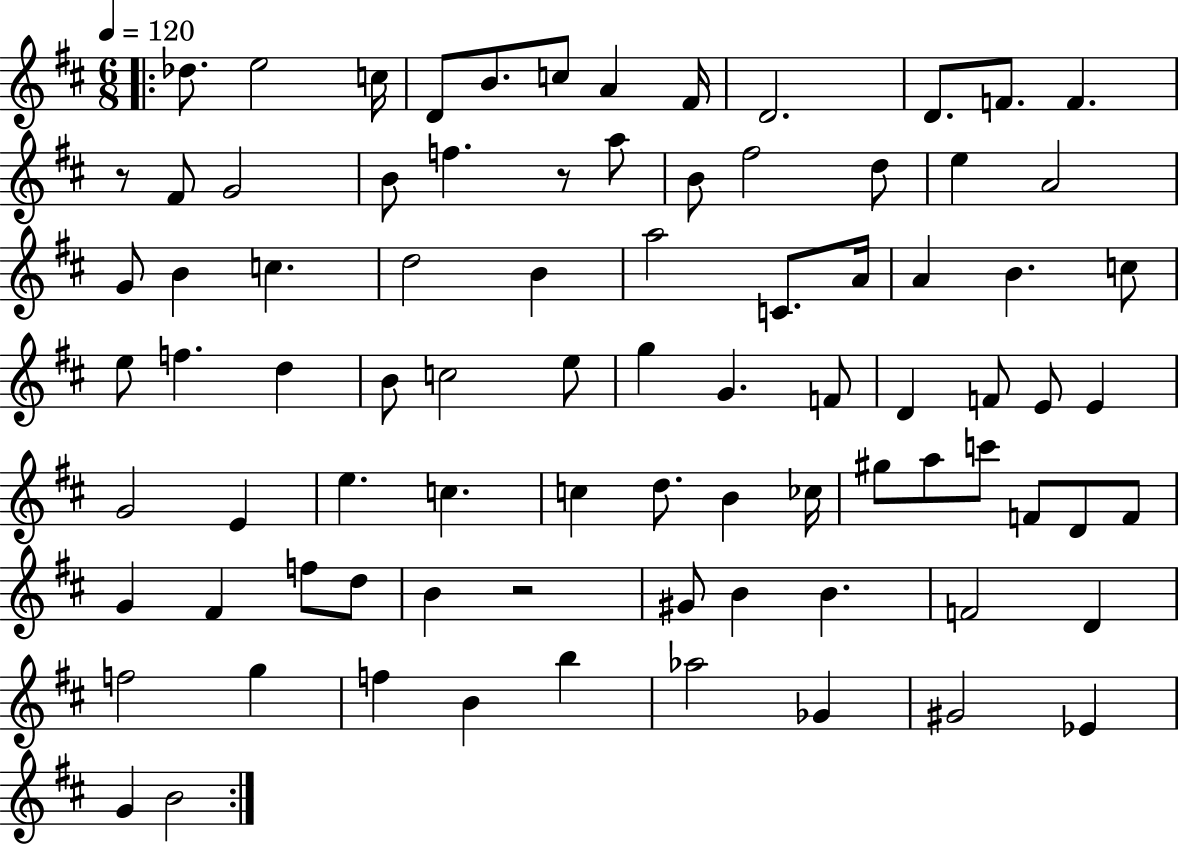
Db5/e. E5/h C5/s D4/e B4/e. C5/e A4/q F#4/s D4/h. D4/e. F4/e. F4/q. R/e F#4/e G4/h B4/e F5/q. R/e A5/e B4/e F#5/h D5/e E5/q A4/h G4/e B4/q C5/q. D5/h B4/q A5/h C4/e. A4/s A4/q B4/q. C5/e E5/e F5/q. D5/q B4/e C5/h E5/e G5/q G4/q. F4/e D4/q F4/e E4/e E4/q G4/h E4/q E5/q. C5/q. C5/q D5/e. B4/q Cb5/s G#5/e A5/e C6/e F4/e D4/e F4/e G4/q F#4/q F5/e D5/e B4/q R/h G#4/e B4/q B4/q. F4/h D4/q F5/h G5/q F5/q B4/q B5/q Ab5/h Gb4/q G#4/h Eb4/q G4/q B4/h